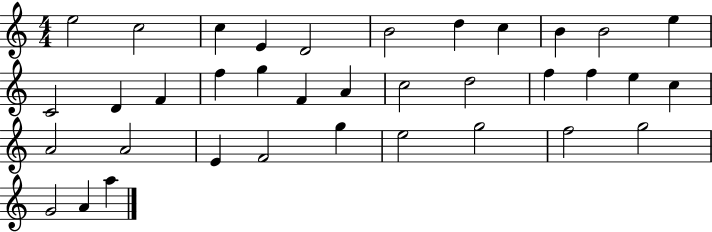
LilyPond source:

{
  \clef treble
  \numericTimeSignature
  \time 4/4
  \key c \major
  e''2 c''2 | c''4 e'4 d'2 | b'2 d''4 c''4 | b'4 b'2 e''4 | \break c'2 d'4 f'4 | f''4 g''4 f'4 a'4 | c''2 d''2 | f''4 f''4 e''4 c''4 | \break a'2 a'2 | e'4 f'2 g''4 | e''2 g''2 | f''2 g''2 | \break g'2 a'4 a''4 | \bar "|."
}